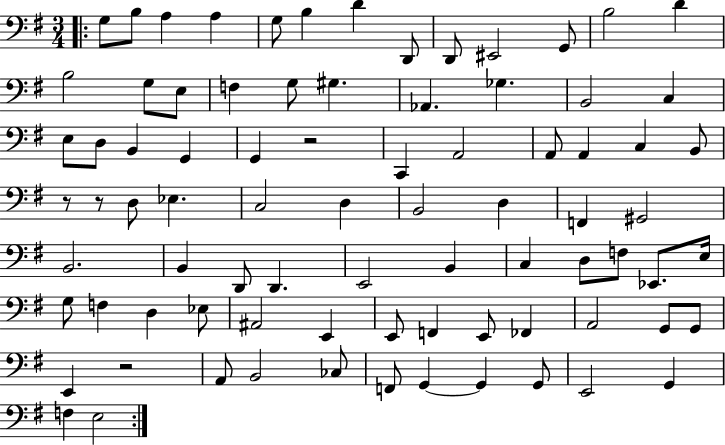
X:1
T:
M:3/4
L:1/8
K:G clef=bass
|: G, B, A,2 A,2 | G, B,2 D2 D,, | D,, ^E,,4 G,, | B,4 D2 |
B,4 G, E, | =F,2 G, ^G,3 | _A,,3 _G,3 | B,,4 C,2 |
E, D, B,,2 G,,2 | G,,2 z4 | C,,2 A,,4 | A,, A,,2 C,2 B,, |
z z D, _E,3 | C,4 D,2 | B,,4 D,2 | =F,,2 ^G,,4 |
B,,6 | B,,2 D,, D,,3 | E,,4 B,,2 | C,2 D, =F, _E,,3/2 =E,/2 |
G, =F,2 D,2 _E, | ^A,,4 E,,2 | E,, =F,,2 E,, _F,,2 | A,,4 G,, G,, |
E,,2 z4 | A,, B,,4 _C, | =F,, G,,2- G,,2 G,, | E,,4 G,,2 |
=F,2 E,4 :|